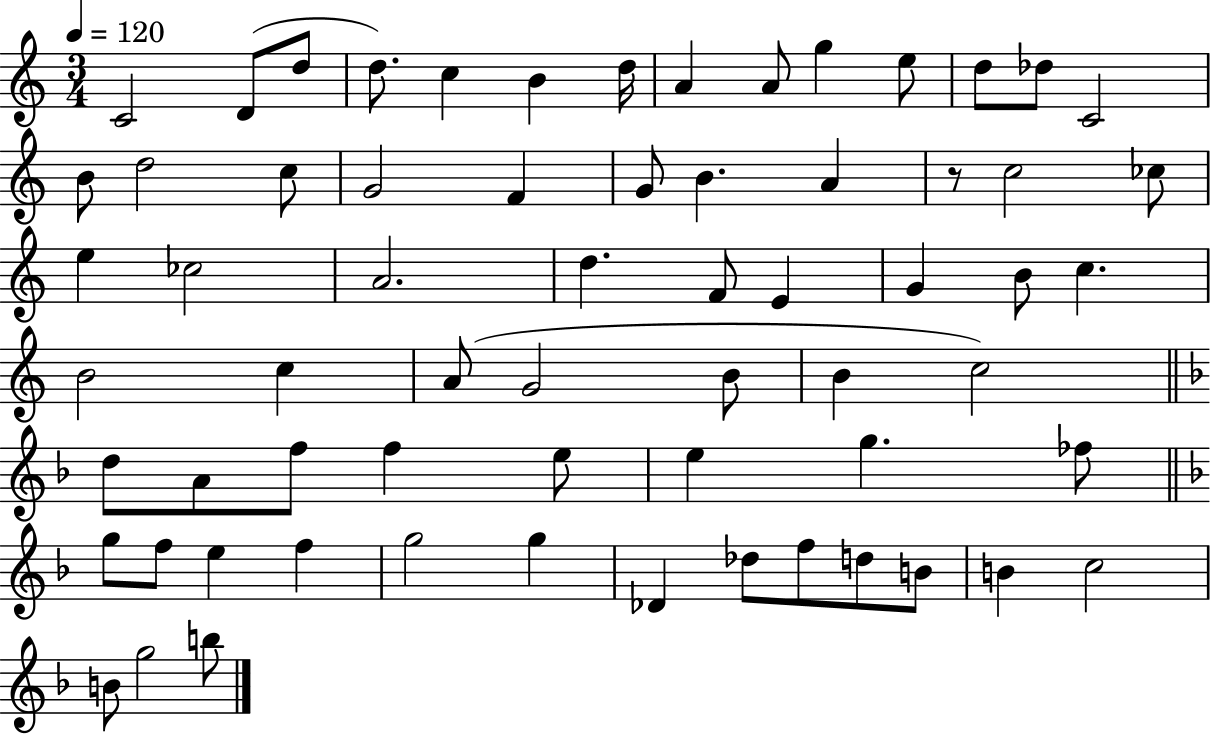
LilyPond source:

{
  \clef treble
  \numericTimeSignature
  \time 3/4
  \key c \major
  \tempo 4 = 120
  c'2 d'8( d''8 | d''8.) c''4 b'4 d''16 | a'4 a'8 g''4 e''8 | d''8 des''8 c'2 | \break b'8 d''2 c''8 | g'2 f'4 | g'8 b'4. a'4 | r8 c''2 ces''8 | \break e''4 ces''2 | a'2. | d''4. f'8 e'4 | g'4 b'8 c''4. | \break b'2 c''4 | a'8( g'2 b'8 | b'4 c''2) | \bar "||" \break \key d \minor d''8 a'8 f''8 f''4 e''8 | e''4 g''4. fes''8 | \bar "||" \break \key d \minor g''8 f''8 e''4 f''4 | g''2 g''4 | des'4 des''8 f''8 d''8 b'8 | b'4 c''2 | \break b'8 g''2 b''8 | \bar "|."
}